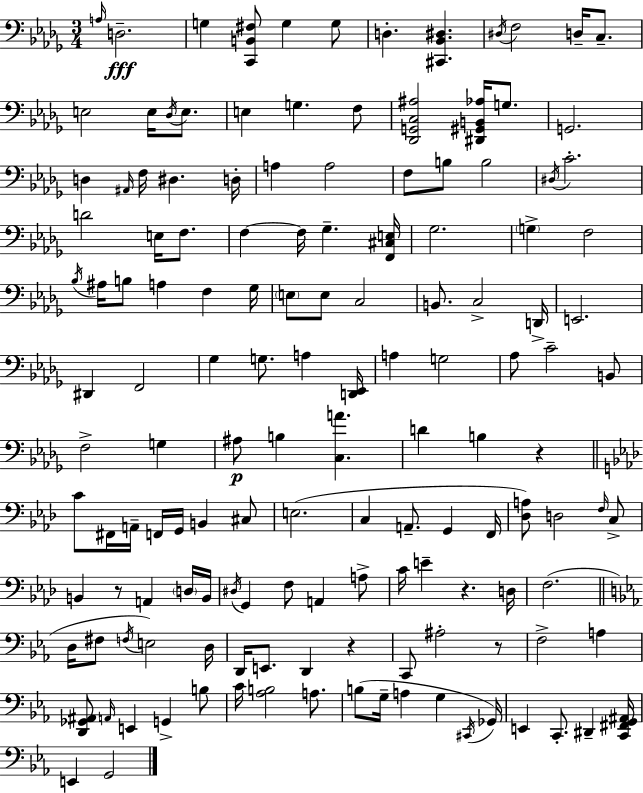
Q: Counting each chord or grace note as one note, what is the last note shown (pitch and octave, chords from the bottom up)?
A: G2